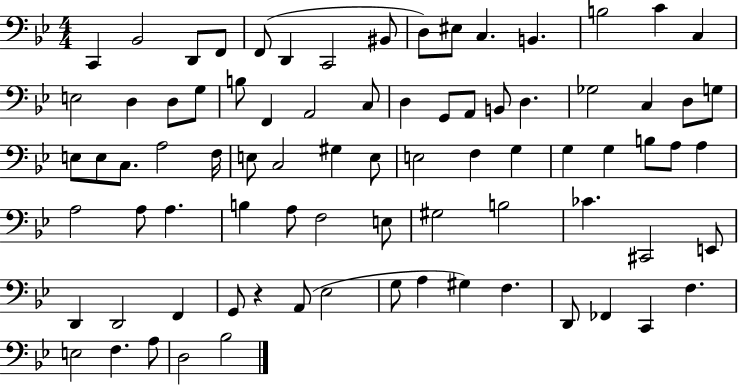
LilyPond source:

{
  \clef bass
  \numericTimeSignature
  \time 4/4
  \key bes \major
  c,4 bes,2 d,8 f,8 | f,8( d,4 c,2 bis,8 | d8) eis8 c4. b,4. | b2 c'4 c4 | \break e2 d4 d8 g8 | b8 f,4 a,2 c8 | d4 g,8 a,8 b,8 d4. | ges2 c4 d8 g8 | \break e8 e8 c8. a2 f16 | e8 c2 gis4 e8 | e2 f4 g4 | g4 g4 b8 a8 a4 | \break a2 a8 a4. | b4 a8 f2 e8 | gis2 b2 | ces'4. cis,2 e,8 | \break d,4 d,2 f,4 | g,8 r4 a,8( ees2 | g8 a4 gis4) f4. | d,8 fes,4 c,4 f4. | \break e2 f4. a8 | d2 bes2 | \bar "|."
}